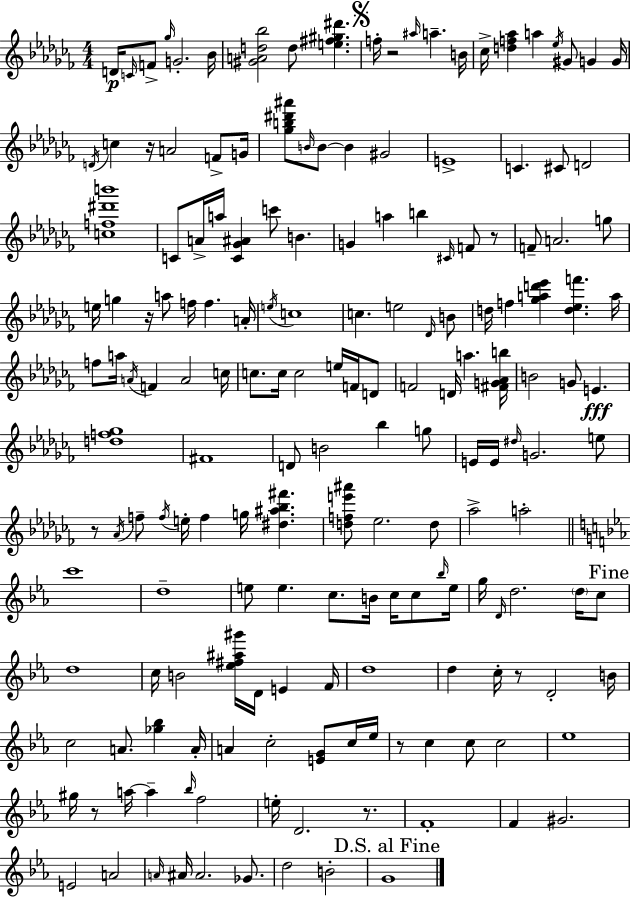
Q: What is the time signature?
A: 4/4